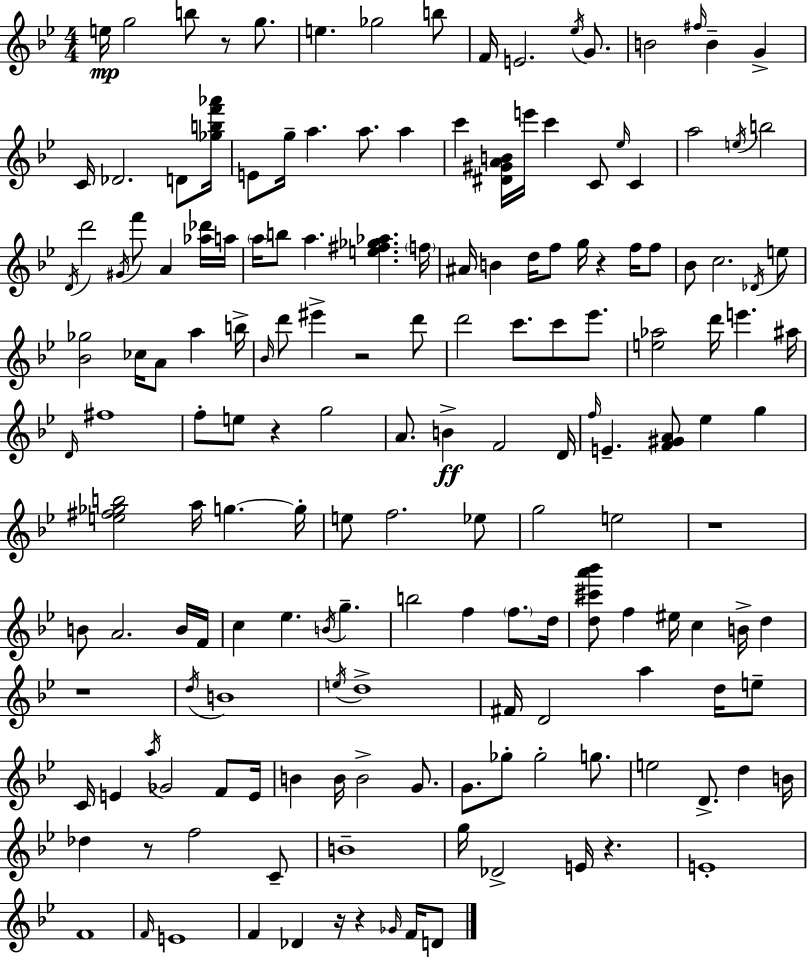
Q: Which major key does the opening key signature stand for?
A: Bb major